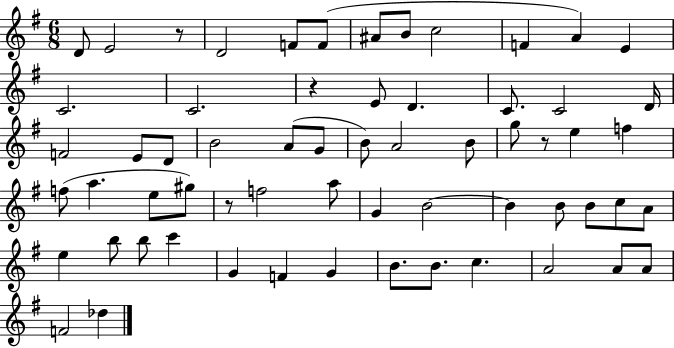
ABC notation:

X:1
T:
M:6/8
L:1/8
K:G
D E4 z | D4 =F (=F | ^A B c4 | =F2 A2) E2 |
C6 | C6 | z2 E D3 | C3/2 C4 D/2 |
=F4 E D | B4 (A G | B) A4 B | g z e2 =f2 |
(=f a3 e ^g) | z =f4 a | G2 B4- | B2 B B c A |
e2 b b c'2 | G2 =F2 G2 | B3/2 B3/2 c3 | A4 A A |
=F4 _d2 |]